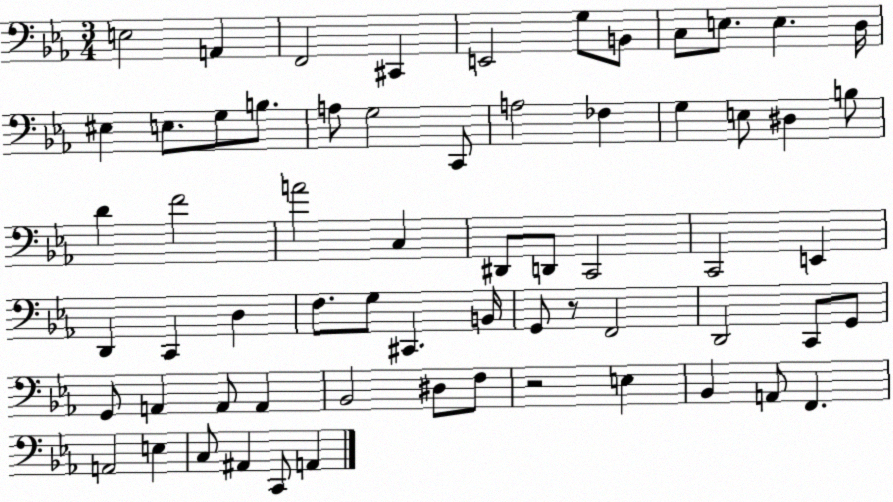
X:1
T:
M:3/4
L:1/8
K:Eb clef=bass
=E,4 =A,,2 | F,,4 ^C,,2 | =E,,4 G, =B,, | C, =E,3/2 =E,3 D,/2 |
^E,2 =E,3/2 G, =B,3/2 | =A, G,4 C,, | =A,4 _F,2 | G,2 =E, ^D,2 =B, |
D2 F4 | =A4 C,2 | ^D,, =D,, C,,4 | C,,4 =E,,2 |
D,,2 C,,2 D,2 | F,3/2 G, ^C,,3 =B,,/2 | G,, z F,,4 | D,,4 C,, G,, |
G,, =A,,2 =A,, =A,,2 | B,,4 ^D, F, | z4 =E,2 | B,,2 =A,, F,,3 |
=A,,4 =E,2 | C, ^A,,2 C,, =A,,2 |]